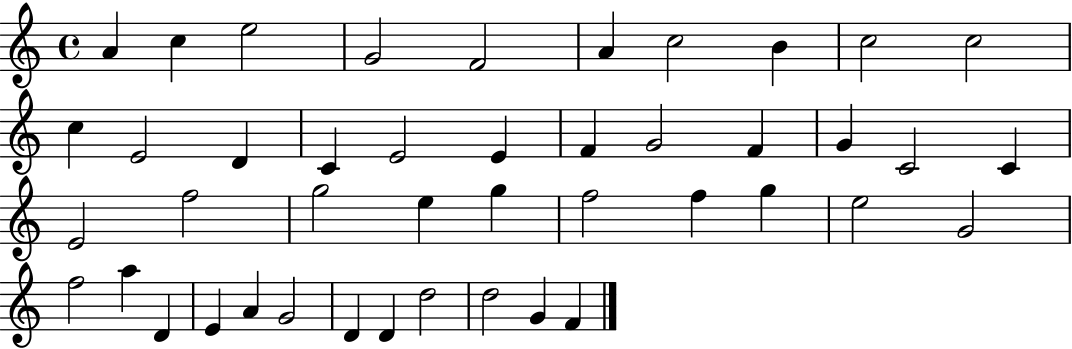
X:1
T:
M:C
L:1/8
K:C
A2 c2 e4 | G4 F4 | A2 c4 B2 | c4 c4 |
c2 E4 D2 | C2 E4 E2 | F2 G4 F2 | G2 C4 C2 |
E4 f4 | g4 e2 g2 | f4 f2 g2 | e4 G4 |
f4 a2 D2 | E2 A2 G4 | D2 D2 d4 | d4 G2 F2 |]